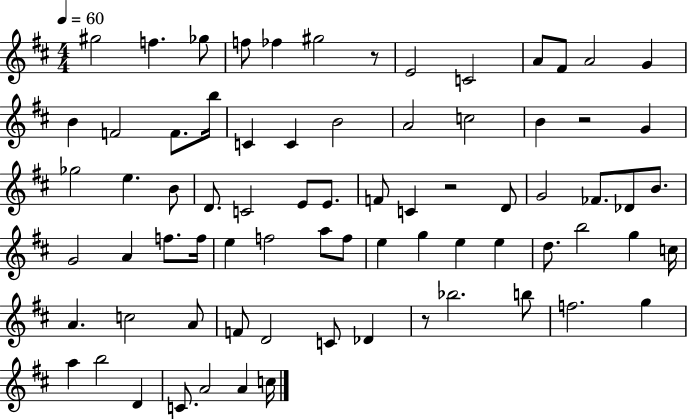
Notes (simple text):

G#5/h F5/q. Gb5/e F5/e Fb5/q G#5/h R/e E4/h C4/h A4/e F#4/e A4/h G4/q B4/q F4/h F4/e. B5/s C4/q C4/q B4/h A4/h C5/h B4/q R/h G4/q Gb5/h E5/q. B4/e D4/e. C4/h E4/e E4/e. F4/e C4/q R/h D4/e G4/h Fb4/e. Db4/e B4/e. G4/h A4/q F5/e. F5/s E5/q F5/h A5/e F5/e E5/q G5/q E5/q E5/q D5/e. B5/h G5/q C5/s A4/q. C5/h A4/e F4/e D4/h C4/e Db4/q R/e Bb5/h. B5/e F5/h. G5/q A5/q B5/h D4/q C4/e. A4/h A4/q C5/s